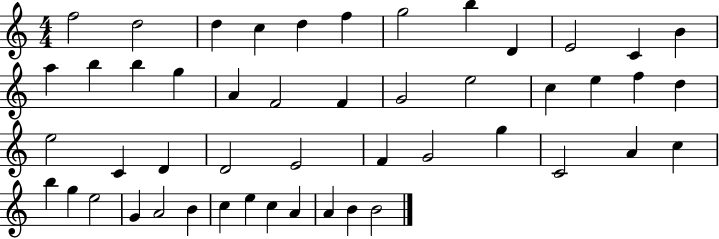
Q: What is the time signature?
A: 4/4